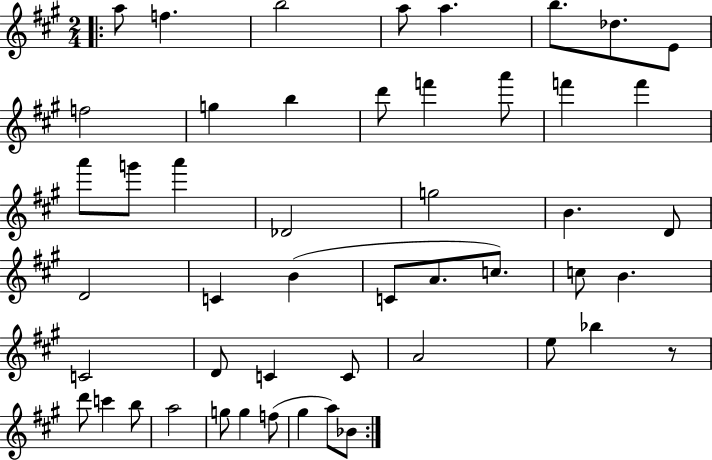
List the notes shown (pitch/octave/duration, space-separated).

A5/e F5/q. B5/h A5/e A5/q. B5/e. Db5/e. E4/e F5/h G5/q B5/q D6/e F6/q A6/e F6/q F6/q A6/e G6/e A6/q Db4/h G5/h B4/q. D4/e D4/h C4/q B4/q C4/e A4/e. C5/e. C5/e B4/q. C4/h D4/e C4/q C4/e A4/h E5/e Bb5/q R/e D6/e C6/q B5/e A5/h G5/e G5/q F5/e G#5/q A5/e Bb4/e